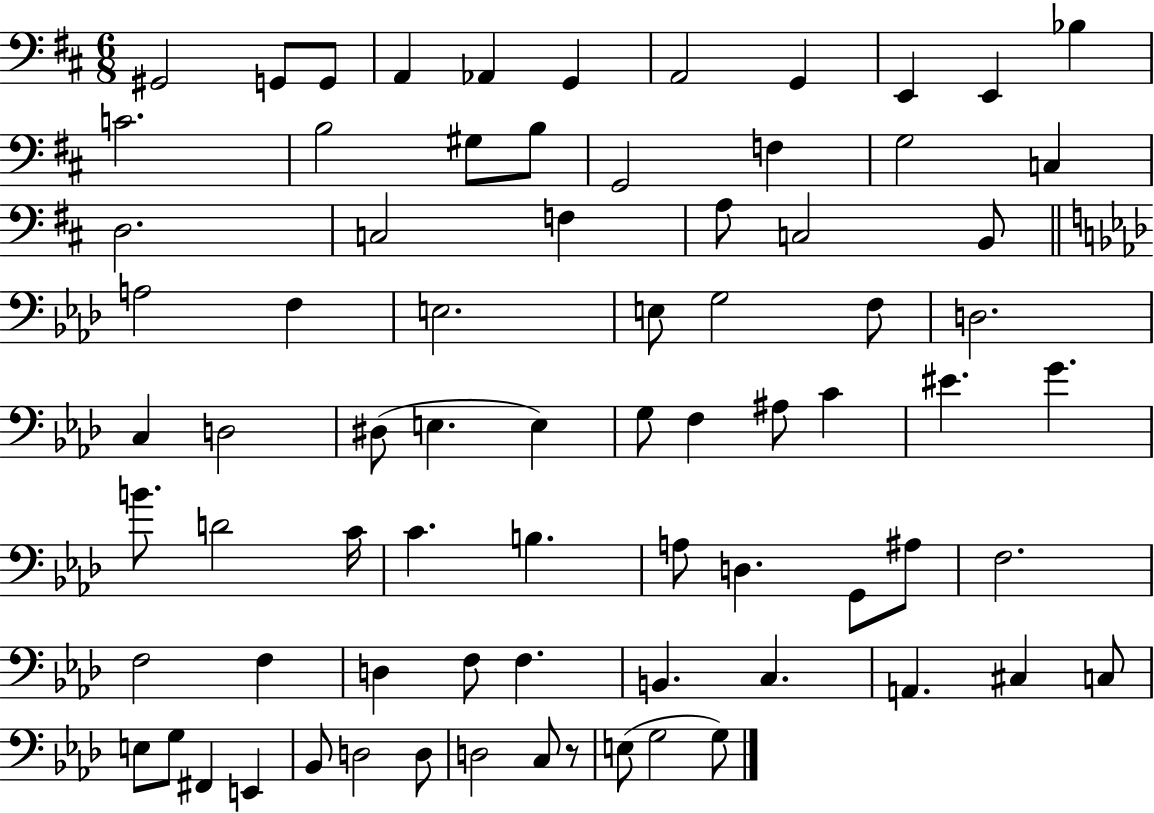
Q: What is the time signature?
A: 6/8